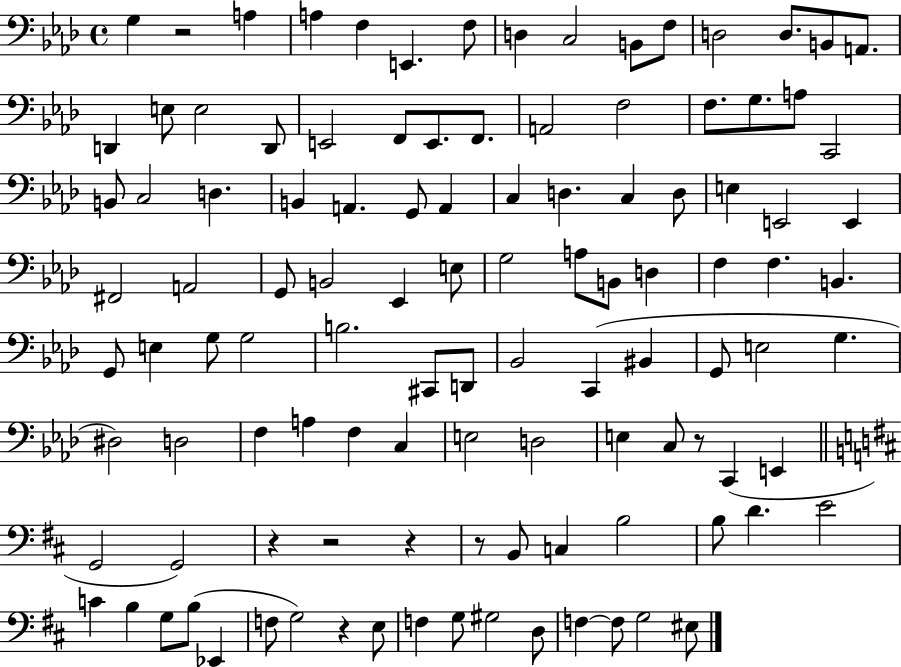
{
  \clef bass
  \time 4/4
  \defaultTimeSignature
  \key aes \major
  g4 r2 a4 | a4 f4 e,4. f8 | d4 c2 b,8 f8 | d2 d8. b,8 a,8. | \break d,4 e8 e2 d,8 | e,2 f,8 e,8. f,8. | a,2 f2 | f8. g8. a8 c,2 | \break b,8 c2 d4. | b,4 a,4. g,8 a,4 | c4 d4. c4 d8 | e4 e,2 e,4 | \break fis,2 a,2 | g,8 b,2 ees,4 e8 | g2 a8 b,8 d4 | f4 f4. b,4. | \break g,8 e4 g8 g2 | b2. cis,8 d,8 | bes,2 c,4( bis,4 | g,8 e2 g4. | \break dis2) d2 | f4 a4 f4 c4 | e2 d2 | e4 c8 r8 c,4( e,4 | \break \bar "||" \break \key b \minor g,2 g,2) | r4 r2 r4 | r8 b,8 c4 b2 | b8 d'4. e'2 | \break c'4 b4 g8 b8( ees,4 | f8 g2) r4 e8 | f4 g8 gis2 d8 | f4~ f8 g2 eis8 | \break \bar "|."
}